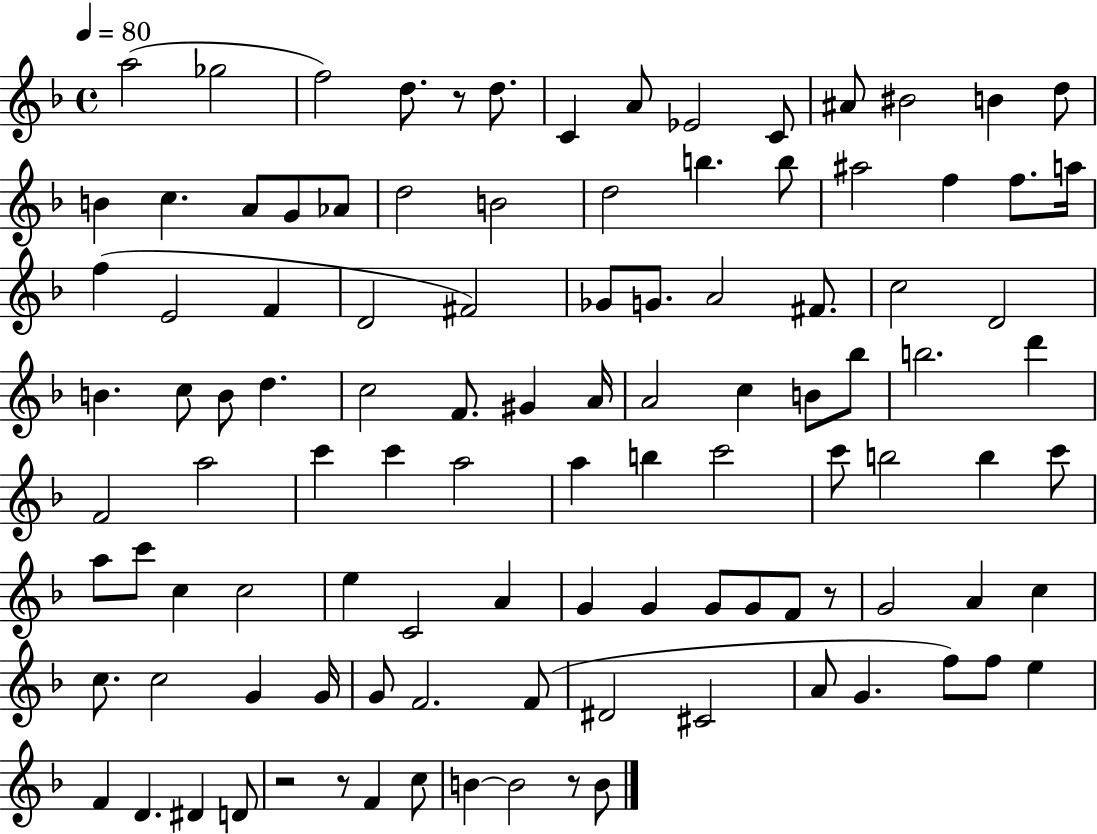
A5/h Gb5/h F5/h D5/e. R/e D5/e. C4/q A4/e Eb4/h C4/e A#4/e B#4/h B4/q D5/e B4/q C5/q. A4/e G4/e Ab4/e D5/h B4/h D5/h B5/q. B5/e A#5/h F5/q F5/e. A5/s F5/q E4/h F4/q D4/h F#4/h Gb4/e G4/e. A4/h F#4/e. C5/h D4/h B4/q. C5/e B4/e D5/q. C5/h F4/e. G#4/q A4/s A4/h C5/q B4/e Bb5/e B5/h. D6/q F4/h A5/h C6/q C6/q A5/h A5/q B5/q C6/h C6/e B5/h B5/q C6/e A5/e C6/e C5/q C5/h E5/q C4/h A4/q G4/q G4/q G4/e G4/e F4/e R/e G4/h A4/q C5/q C5/e. C5/h G4/q G4/s G4/e F4/h. F4/e D#4/h C#4/h A4/e G4/q. F5/e F5/e E5/q F4/q D4/q. D#4/q D4/e R/h R/e F4/q C5/e B4/q B4/h R/e B4/e